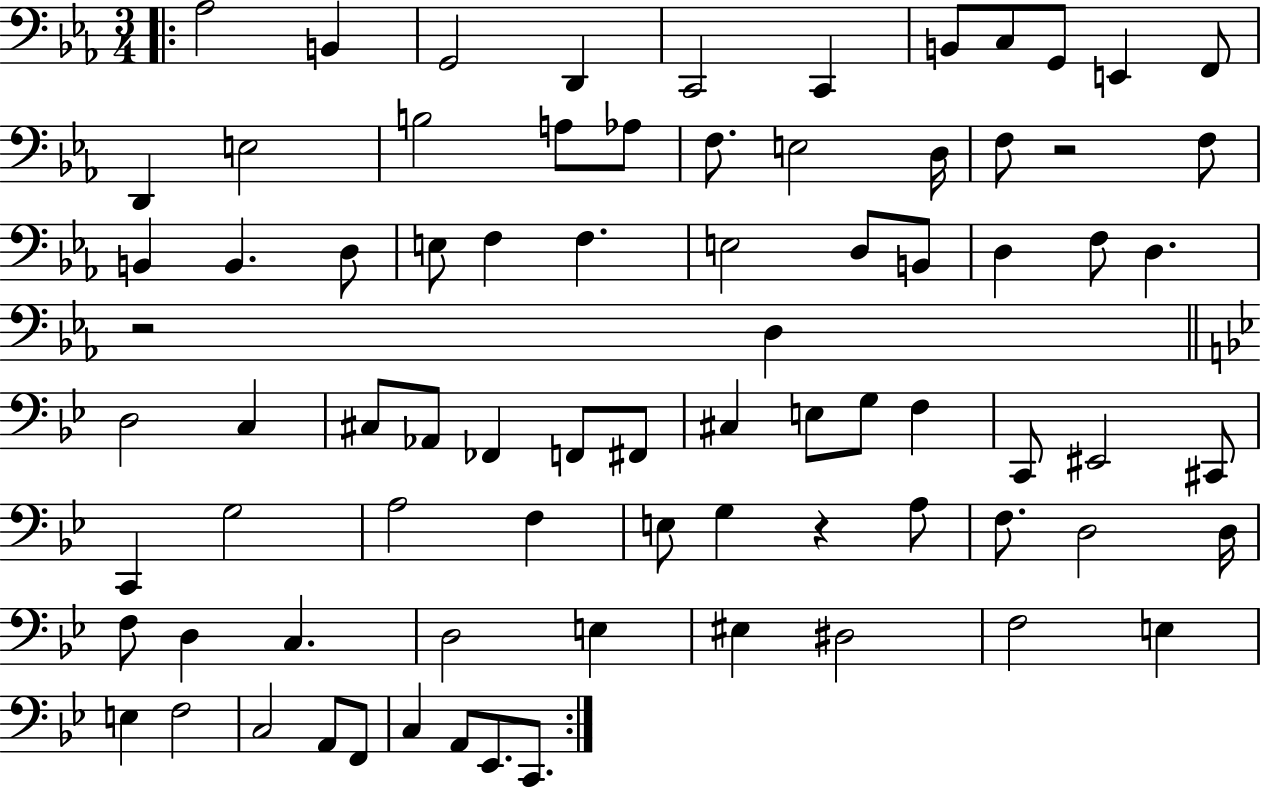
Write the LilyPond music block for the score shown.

{
  \clef bass
  \numericTimeSignature
  \time 3/4
  \key ees \major
  \repeat volta 2 { \bar ".|:" aes2 b,4 | g,2 d,4 | c,2 c,4 | b,8 c8 g,8 e,4 f,8 | \break d,4 e2 | b2 a8 aes8 | f8. e2 d16 | f8 r2 f8 | \break b,4 b,4. d8 | e8 f4 f4. | e2 d8 b,8 | d4 f8 d4. | \break r2 d4 | \bar "||" \break \key bes \major d2 c4 | cis8 aes,8 fes,4 f,8 fis,8 | cis4 e8 g8 f4 | c,8 eis,2 cis,8 | \break c,4 g2 | a2 f4 | e8 g4 r4 a8 | f8. d2 d16 | \break f8 d4 c4. | d2 e4 | eis4 dis2 | f2 e4 | \break e4 f2 | c2 a,8 f,8 | c4 a,8 ees,8. c,8. | }
}